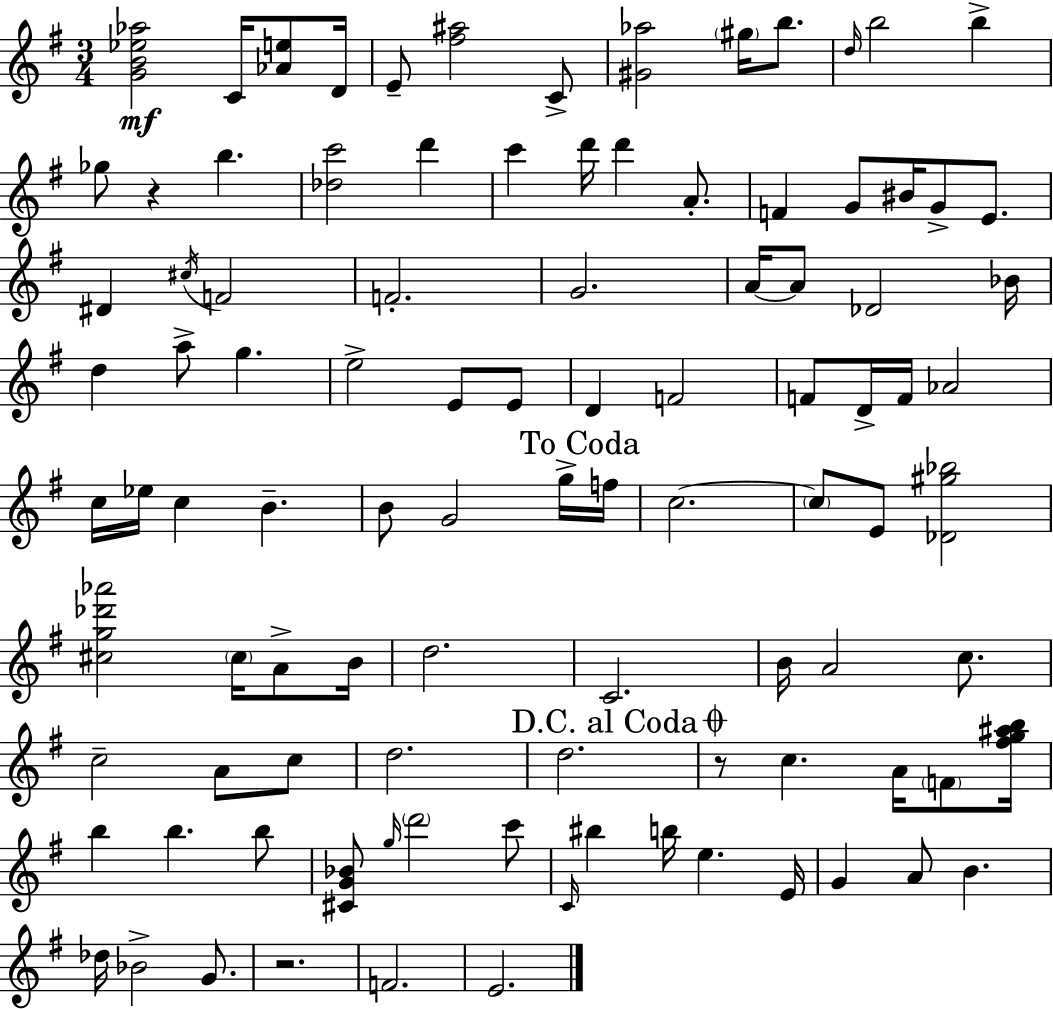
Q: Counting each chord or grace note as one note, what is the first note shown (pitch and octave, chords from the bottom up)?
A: [G4,B4,Eb5,Ab5]